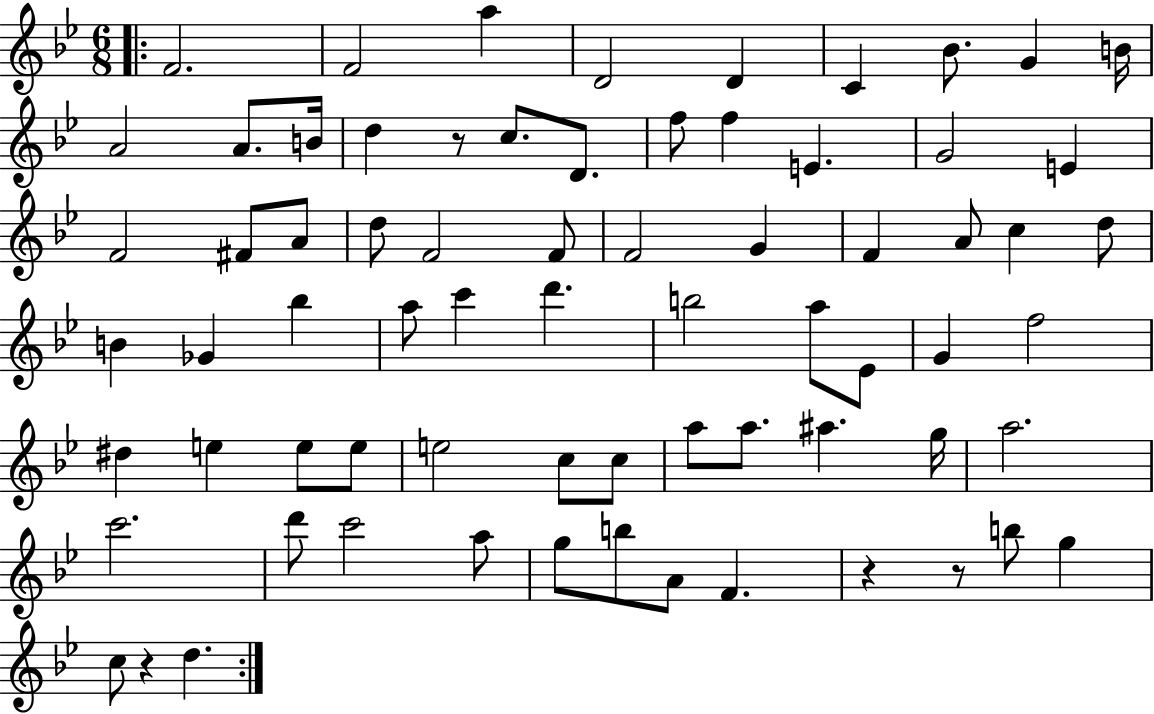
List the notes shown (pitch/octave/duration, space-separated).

F4/h. F4/h A5/q D4/h D4/q C4/q Bb4/e. G4/q B4/s A4/h A4/e. B4/s D5/q R/e C5/e. D4/e. F5/e F5/q E4/q. G4/h E4/q F4/h F#4/e A4/e D5/e F4/h F4/e F4/h G4/q F4/q A4/e C5/q D5/e B4/q Gb4/q Bb5/q A5/e C6/q D6/q. B5/h A5/e Eb4/e G4/q F5/h D#5/q E5/q E5/e E5/e E5/h C5/e C5/e A5/e A5/e. A#5/q. G5/s A5/h. C6/h. D6/e C6/h A5/e G5/e B5/e A4/e F4/q. R/q R/e B5/e G5/q C5/e R/q D5/q.